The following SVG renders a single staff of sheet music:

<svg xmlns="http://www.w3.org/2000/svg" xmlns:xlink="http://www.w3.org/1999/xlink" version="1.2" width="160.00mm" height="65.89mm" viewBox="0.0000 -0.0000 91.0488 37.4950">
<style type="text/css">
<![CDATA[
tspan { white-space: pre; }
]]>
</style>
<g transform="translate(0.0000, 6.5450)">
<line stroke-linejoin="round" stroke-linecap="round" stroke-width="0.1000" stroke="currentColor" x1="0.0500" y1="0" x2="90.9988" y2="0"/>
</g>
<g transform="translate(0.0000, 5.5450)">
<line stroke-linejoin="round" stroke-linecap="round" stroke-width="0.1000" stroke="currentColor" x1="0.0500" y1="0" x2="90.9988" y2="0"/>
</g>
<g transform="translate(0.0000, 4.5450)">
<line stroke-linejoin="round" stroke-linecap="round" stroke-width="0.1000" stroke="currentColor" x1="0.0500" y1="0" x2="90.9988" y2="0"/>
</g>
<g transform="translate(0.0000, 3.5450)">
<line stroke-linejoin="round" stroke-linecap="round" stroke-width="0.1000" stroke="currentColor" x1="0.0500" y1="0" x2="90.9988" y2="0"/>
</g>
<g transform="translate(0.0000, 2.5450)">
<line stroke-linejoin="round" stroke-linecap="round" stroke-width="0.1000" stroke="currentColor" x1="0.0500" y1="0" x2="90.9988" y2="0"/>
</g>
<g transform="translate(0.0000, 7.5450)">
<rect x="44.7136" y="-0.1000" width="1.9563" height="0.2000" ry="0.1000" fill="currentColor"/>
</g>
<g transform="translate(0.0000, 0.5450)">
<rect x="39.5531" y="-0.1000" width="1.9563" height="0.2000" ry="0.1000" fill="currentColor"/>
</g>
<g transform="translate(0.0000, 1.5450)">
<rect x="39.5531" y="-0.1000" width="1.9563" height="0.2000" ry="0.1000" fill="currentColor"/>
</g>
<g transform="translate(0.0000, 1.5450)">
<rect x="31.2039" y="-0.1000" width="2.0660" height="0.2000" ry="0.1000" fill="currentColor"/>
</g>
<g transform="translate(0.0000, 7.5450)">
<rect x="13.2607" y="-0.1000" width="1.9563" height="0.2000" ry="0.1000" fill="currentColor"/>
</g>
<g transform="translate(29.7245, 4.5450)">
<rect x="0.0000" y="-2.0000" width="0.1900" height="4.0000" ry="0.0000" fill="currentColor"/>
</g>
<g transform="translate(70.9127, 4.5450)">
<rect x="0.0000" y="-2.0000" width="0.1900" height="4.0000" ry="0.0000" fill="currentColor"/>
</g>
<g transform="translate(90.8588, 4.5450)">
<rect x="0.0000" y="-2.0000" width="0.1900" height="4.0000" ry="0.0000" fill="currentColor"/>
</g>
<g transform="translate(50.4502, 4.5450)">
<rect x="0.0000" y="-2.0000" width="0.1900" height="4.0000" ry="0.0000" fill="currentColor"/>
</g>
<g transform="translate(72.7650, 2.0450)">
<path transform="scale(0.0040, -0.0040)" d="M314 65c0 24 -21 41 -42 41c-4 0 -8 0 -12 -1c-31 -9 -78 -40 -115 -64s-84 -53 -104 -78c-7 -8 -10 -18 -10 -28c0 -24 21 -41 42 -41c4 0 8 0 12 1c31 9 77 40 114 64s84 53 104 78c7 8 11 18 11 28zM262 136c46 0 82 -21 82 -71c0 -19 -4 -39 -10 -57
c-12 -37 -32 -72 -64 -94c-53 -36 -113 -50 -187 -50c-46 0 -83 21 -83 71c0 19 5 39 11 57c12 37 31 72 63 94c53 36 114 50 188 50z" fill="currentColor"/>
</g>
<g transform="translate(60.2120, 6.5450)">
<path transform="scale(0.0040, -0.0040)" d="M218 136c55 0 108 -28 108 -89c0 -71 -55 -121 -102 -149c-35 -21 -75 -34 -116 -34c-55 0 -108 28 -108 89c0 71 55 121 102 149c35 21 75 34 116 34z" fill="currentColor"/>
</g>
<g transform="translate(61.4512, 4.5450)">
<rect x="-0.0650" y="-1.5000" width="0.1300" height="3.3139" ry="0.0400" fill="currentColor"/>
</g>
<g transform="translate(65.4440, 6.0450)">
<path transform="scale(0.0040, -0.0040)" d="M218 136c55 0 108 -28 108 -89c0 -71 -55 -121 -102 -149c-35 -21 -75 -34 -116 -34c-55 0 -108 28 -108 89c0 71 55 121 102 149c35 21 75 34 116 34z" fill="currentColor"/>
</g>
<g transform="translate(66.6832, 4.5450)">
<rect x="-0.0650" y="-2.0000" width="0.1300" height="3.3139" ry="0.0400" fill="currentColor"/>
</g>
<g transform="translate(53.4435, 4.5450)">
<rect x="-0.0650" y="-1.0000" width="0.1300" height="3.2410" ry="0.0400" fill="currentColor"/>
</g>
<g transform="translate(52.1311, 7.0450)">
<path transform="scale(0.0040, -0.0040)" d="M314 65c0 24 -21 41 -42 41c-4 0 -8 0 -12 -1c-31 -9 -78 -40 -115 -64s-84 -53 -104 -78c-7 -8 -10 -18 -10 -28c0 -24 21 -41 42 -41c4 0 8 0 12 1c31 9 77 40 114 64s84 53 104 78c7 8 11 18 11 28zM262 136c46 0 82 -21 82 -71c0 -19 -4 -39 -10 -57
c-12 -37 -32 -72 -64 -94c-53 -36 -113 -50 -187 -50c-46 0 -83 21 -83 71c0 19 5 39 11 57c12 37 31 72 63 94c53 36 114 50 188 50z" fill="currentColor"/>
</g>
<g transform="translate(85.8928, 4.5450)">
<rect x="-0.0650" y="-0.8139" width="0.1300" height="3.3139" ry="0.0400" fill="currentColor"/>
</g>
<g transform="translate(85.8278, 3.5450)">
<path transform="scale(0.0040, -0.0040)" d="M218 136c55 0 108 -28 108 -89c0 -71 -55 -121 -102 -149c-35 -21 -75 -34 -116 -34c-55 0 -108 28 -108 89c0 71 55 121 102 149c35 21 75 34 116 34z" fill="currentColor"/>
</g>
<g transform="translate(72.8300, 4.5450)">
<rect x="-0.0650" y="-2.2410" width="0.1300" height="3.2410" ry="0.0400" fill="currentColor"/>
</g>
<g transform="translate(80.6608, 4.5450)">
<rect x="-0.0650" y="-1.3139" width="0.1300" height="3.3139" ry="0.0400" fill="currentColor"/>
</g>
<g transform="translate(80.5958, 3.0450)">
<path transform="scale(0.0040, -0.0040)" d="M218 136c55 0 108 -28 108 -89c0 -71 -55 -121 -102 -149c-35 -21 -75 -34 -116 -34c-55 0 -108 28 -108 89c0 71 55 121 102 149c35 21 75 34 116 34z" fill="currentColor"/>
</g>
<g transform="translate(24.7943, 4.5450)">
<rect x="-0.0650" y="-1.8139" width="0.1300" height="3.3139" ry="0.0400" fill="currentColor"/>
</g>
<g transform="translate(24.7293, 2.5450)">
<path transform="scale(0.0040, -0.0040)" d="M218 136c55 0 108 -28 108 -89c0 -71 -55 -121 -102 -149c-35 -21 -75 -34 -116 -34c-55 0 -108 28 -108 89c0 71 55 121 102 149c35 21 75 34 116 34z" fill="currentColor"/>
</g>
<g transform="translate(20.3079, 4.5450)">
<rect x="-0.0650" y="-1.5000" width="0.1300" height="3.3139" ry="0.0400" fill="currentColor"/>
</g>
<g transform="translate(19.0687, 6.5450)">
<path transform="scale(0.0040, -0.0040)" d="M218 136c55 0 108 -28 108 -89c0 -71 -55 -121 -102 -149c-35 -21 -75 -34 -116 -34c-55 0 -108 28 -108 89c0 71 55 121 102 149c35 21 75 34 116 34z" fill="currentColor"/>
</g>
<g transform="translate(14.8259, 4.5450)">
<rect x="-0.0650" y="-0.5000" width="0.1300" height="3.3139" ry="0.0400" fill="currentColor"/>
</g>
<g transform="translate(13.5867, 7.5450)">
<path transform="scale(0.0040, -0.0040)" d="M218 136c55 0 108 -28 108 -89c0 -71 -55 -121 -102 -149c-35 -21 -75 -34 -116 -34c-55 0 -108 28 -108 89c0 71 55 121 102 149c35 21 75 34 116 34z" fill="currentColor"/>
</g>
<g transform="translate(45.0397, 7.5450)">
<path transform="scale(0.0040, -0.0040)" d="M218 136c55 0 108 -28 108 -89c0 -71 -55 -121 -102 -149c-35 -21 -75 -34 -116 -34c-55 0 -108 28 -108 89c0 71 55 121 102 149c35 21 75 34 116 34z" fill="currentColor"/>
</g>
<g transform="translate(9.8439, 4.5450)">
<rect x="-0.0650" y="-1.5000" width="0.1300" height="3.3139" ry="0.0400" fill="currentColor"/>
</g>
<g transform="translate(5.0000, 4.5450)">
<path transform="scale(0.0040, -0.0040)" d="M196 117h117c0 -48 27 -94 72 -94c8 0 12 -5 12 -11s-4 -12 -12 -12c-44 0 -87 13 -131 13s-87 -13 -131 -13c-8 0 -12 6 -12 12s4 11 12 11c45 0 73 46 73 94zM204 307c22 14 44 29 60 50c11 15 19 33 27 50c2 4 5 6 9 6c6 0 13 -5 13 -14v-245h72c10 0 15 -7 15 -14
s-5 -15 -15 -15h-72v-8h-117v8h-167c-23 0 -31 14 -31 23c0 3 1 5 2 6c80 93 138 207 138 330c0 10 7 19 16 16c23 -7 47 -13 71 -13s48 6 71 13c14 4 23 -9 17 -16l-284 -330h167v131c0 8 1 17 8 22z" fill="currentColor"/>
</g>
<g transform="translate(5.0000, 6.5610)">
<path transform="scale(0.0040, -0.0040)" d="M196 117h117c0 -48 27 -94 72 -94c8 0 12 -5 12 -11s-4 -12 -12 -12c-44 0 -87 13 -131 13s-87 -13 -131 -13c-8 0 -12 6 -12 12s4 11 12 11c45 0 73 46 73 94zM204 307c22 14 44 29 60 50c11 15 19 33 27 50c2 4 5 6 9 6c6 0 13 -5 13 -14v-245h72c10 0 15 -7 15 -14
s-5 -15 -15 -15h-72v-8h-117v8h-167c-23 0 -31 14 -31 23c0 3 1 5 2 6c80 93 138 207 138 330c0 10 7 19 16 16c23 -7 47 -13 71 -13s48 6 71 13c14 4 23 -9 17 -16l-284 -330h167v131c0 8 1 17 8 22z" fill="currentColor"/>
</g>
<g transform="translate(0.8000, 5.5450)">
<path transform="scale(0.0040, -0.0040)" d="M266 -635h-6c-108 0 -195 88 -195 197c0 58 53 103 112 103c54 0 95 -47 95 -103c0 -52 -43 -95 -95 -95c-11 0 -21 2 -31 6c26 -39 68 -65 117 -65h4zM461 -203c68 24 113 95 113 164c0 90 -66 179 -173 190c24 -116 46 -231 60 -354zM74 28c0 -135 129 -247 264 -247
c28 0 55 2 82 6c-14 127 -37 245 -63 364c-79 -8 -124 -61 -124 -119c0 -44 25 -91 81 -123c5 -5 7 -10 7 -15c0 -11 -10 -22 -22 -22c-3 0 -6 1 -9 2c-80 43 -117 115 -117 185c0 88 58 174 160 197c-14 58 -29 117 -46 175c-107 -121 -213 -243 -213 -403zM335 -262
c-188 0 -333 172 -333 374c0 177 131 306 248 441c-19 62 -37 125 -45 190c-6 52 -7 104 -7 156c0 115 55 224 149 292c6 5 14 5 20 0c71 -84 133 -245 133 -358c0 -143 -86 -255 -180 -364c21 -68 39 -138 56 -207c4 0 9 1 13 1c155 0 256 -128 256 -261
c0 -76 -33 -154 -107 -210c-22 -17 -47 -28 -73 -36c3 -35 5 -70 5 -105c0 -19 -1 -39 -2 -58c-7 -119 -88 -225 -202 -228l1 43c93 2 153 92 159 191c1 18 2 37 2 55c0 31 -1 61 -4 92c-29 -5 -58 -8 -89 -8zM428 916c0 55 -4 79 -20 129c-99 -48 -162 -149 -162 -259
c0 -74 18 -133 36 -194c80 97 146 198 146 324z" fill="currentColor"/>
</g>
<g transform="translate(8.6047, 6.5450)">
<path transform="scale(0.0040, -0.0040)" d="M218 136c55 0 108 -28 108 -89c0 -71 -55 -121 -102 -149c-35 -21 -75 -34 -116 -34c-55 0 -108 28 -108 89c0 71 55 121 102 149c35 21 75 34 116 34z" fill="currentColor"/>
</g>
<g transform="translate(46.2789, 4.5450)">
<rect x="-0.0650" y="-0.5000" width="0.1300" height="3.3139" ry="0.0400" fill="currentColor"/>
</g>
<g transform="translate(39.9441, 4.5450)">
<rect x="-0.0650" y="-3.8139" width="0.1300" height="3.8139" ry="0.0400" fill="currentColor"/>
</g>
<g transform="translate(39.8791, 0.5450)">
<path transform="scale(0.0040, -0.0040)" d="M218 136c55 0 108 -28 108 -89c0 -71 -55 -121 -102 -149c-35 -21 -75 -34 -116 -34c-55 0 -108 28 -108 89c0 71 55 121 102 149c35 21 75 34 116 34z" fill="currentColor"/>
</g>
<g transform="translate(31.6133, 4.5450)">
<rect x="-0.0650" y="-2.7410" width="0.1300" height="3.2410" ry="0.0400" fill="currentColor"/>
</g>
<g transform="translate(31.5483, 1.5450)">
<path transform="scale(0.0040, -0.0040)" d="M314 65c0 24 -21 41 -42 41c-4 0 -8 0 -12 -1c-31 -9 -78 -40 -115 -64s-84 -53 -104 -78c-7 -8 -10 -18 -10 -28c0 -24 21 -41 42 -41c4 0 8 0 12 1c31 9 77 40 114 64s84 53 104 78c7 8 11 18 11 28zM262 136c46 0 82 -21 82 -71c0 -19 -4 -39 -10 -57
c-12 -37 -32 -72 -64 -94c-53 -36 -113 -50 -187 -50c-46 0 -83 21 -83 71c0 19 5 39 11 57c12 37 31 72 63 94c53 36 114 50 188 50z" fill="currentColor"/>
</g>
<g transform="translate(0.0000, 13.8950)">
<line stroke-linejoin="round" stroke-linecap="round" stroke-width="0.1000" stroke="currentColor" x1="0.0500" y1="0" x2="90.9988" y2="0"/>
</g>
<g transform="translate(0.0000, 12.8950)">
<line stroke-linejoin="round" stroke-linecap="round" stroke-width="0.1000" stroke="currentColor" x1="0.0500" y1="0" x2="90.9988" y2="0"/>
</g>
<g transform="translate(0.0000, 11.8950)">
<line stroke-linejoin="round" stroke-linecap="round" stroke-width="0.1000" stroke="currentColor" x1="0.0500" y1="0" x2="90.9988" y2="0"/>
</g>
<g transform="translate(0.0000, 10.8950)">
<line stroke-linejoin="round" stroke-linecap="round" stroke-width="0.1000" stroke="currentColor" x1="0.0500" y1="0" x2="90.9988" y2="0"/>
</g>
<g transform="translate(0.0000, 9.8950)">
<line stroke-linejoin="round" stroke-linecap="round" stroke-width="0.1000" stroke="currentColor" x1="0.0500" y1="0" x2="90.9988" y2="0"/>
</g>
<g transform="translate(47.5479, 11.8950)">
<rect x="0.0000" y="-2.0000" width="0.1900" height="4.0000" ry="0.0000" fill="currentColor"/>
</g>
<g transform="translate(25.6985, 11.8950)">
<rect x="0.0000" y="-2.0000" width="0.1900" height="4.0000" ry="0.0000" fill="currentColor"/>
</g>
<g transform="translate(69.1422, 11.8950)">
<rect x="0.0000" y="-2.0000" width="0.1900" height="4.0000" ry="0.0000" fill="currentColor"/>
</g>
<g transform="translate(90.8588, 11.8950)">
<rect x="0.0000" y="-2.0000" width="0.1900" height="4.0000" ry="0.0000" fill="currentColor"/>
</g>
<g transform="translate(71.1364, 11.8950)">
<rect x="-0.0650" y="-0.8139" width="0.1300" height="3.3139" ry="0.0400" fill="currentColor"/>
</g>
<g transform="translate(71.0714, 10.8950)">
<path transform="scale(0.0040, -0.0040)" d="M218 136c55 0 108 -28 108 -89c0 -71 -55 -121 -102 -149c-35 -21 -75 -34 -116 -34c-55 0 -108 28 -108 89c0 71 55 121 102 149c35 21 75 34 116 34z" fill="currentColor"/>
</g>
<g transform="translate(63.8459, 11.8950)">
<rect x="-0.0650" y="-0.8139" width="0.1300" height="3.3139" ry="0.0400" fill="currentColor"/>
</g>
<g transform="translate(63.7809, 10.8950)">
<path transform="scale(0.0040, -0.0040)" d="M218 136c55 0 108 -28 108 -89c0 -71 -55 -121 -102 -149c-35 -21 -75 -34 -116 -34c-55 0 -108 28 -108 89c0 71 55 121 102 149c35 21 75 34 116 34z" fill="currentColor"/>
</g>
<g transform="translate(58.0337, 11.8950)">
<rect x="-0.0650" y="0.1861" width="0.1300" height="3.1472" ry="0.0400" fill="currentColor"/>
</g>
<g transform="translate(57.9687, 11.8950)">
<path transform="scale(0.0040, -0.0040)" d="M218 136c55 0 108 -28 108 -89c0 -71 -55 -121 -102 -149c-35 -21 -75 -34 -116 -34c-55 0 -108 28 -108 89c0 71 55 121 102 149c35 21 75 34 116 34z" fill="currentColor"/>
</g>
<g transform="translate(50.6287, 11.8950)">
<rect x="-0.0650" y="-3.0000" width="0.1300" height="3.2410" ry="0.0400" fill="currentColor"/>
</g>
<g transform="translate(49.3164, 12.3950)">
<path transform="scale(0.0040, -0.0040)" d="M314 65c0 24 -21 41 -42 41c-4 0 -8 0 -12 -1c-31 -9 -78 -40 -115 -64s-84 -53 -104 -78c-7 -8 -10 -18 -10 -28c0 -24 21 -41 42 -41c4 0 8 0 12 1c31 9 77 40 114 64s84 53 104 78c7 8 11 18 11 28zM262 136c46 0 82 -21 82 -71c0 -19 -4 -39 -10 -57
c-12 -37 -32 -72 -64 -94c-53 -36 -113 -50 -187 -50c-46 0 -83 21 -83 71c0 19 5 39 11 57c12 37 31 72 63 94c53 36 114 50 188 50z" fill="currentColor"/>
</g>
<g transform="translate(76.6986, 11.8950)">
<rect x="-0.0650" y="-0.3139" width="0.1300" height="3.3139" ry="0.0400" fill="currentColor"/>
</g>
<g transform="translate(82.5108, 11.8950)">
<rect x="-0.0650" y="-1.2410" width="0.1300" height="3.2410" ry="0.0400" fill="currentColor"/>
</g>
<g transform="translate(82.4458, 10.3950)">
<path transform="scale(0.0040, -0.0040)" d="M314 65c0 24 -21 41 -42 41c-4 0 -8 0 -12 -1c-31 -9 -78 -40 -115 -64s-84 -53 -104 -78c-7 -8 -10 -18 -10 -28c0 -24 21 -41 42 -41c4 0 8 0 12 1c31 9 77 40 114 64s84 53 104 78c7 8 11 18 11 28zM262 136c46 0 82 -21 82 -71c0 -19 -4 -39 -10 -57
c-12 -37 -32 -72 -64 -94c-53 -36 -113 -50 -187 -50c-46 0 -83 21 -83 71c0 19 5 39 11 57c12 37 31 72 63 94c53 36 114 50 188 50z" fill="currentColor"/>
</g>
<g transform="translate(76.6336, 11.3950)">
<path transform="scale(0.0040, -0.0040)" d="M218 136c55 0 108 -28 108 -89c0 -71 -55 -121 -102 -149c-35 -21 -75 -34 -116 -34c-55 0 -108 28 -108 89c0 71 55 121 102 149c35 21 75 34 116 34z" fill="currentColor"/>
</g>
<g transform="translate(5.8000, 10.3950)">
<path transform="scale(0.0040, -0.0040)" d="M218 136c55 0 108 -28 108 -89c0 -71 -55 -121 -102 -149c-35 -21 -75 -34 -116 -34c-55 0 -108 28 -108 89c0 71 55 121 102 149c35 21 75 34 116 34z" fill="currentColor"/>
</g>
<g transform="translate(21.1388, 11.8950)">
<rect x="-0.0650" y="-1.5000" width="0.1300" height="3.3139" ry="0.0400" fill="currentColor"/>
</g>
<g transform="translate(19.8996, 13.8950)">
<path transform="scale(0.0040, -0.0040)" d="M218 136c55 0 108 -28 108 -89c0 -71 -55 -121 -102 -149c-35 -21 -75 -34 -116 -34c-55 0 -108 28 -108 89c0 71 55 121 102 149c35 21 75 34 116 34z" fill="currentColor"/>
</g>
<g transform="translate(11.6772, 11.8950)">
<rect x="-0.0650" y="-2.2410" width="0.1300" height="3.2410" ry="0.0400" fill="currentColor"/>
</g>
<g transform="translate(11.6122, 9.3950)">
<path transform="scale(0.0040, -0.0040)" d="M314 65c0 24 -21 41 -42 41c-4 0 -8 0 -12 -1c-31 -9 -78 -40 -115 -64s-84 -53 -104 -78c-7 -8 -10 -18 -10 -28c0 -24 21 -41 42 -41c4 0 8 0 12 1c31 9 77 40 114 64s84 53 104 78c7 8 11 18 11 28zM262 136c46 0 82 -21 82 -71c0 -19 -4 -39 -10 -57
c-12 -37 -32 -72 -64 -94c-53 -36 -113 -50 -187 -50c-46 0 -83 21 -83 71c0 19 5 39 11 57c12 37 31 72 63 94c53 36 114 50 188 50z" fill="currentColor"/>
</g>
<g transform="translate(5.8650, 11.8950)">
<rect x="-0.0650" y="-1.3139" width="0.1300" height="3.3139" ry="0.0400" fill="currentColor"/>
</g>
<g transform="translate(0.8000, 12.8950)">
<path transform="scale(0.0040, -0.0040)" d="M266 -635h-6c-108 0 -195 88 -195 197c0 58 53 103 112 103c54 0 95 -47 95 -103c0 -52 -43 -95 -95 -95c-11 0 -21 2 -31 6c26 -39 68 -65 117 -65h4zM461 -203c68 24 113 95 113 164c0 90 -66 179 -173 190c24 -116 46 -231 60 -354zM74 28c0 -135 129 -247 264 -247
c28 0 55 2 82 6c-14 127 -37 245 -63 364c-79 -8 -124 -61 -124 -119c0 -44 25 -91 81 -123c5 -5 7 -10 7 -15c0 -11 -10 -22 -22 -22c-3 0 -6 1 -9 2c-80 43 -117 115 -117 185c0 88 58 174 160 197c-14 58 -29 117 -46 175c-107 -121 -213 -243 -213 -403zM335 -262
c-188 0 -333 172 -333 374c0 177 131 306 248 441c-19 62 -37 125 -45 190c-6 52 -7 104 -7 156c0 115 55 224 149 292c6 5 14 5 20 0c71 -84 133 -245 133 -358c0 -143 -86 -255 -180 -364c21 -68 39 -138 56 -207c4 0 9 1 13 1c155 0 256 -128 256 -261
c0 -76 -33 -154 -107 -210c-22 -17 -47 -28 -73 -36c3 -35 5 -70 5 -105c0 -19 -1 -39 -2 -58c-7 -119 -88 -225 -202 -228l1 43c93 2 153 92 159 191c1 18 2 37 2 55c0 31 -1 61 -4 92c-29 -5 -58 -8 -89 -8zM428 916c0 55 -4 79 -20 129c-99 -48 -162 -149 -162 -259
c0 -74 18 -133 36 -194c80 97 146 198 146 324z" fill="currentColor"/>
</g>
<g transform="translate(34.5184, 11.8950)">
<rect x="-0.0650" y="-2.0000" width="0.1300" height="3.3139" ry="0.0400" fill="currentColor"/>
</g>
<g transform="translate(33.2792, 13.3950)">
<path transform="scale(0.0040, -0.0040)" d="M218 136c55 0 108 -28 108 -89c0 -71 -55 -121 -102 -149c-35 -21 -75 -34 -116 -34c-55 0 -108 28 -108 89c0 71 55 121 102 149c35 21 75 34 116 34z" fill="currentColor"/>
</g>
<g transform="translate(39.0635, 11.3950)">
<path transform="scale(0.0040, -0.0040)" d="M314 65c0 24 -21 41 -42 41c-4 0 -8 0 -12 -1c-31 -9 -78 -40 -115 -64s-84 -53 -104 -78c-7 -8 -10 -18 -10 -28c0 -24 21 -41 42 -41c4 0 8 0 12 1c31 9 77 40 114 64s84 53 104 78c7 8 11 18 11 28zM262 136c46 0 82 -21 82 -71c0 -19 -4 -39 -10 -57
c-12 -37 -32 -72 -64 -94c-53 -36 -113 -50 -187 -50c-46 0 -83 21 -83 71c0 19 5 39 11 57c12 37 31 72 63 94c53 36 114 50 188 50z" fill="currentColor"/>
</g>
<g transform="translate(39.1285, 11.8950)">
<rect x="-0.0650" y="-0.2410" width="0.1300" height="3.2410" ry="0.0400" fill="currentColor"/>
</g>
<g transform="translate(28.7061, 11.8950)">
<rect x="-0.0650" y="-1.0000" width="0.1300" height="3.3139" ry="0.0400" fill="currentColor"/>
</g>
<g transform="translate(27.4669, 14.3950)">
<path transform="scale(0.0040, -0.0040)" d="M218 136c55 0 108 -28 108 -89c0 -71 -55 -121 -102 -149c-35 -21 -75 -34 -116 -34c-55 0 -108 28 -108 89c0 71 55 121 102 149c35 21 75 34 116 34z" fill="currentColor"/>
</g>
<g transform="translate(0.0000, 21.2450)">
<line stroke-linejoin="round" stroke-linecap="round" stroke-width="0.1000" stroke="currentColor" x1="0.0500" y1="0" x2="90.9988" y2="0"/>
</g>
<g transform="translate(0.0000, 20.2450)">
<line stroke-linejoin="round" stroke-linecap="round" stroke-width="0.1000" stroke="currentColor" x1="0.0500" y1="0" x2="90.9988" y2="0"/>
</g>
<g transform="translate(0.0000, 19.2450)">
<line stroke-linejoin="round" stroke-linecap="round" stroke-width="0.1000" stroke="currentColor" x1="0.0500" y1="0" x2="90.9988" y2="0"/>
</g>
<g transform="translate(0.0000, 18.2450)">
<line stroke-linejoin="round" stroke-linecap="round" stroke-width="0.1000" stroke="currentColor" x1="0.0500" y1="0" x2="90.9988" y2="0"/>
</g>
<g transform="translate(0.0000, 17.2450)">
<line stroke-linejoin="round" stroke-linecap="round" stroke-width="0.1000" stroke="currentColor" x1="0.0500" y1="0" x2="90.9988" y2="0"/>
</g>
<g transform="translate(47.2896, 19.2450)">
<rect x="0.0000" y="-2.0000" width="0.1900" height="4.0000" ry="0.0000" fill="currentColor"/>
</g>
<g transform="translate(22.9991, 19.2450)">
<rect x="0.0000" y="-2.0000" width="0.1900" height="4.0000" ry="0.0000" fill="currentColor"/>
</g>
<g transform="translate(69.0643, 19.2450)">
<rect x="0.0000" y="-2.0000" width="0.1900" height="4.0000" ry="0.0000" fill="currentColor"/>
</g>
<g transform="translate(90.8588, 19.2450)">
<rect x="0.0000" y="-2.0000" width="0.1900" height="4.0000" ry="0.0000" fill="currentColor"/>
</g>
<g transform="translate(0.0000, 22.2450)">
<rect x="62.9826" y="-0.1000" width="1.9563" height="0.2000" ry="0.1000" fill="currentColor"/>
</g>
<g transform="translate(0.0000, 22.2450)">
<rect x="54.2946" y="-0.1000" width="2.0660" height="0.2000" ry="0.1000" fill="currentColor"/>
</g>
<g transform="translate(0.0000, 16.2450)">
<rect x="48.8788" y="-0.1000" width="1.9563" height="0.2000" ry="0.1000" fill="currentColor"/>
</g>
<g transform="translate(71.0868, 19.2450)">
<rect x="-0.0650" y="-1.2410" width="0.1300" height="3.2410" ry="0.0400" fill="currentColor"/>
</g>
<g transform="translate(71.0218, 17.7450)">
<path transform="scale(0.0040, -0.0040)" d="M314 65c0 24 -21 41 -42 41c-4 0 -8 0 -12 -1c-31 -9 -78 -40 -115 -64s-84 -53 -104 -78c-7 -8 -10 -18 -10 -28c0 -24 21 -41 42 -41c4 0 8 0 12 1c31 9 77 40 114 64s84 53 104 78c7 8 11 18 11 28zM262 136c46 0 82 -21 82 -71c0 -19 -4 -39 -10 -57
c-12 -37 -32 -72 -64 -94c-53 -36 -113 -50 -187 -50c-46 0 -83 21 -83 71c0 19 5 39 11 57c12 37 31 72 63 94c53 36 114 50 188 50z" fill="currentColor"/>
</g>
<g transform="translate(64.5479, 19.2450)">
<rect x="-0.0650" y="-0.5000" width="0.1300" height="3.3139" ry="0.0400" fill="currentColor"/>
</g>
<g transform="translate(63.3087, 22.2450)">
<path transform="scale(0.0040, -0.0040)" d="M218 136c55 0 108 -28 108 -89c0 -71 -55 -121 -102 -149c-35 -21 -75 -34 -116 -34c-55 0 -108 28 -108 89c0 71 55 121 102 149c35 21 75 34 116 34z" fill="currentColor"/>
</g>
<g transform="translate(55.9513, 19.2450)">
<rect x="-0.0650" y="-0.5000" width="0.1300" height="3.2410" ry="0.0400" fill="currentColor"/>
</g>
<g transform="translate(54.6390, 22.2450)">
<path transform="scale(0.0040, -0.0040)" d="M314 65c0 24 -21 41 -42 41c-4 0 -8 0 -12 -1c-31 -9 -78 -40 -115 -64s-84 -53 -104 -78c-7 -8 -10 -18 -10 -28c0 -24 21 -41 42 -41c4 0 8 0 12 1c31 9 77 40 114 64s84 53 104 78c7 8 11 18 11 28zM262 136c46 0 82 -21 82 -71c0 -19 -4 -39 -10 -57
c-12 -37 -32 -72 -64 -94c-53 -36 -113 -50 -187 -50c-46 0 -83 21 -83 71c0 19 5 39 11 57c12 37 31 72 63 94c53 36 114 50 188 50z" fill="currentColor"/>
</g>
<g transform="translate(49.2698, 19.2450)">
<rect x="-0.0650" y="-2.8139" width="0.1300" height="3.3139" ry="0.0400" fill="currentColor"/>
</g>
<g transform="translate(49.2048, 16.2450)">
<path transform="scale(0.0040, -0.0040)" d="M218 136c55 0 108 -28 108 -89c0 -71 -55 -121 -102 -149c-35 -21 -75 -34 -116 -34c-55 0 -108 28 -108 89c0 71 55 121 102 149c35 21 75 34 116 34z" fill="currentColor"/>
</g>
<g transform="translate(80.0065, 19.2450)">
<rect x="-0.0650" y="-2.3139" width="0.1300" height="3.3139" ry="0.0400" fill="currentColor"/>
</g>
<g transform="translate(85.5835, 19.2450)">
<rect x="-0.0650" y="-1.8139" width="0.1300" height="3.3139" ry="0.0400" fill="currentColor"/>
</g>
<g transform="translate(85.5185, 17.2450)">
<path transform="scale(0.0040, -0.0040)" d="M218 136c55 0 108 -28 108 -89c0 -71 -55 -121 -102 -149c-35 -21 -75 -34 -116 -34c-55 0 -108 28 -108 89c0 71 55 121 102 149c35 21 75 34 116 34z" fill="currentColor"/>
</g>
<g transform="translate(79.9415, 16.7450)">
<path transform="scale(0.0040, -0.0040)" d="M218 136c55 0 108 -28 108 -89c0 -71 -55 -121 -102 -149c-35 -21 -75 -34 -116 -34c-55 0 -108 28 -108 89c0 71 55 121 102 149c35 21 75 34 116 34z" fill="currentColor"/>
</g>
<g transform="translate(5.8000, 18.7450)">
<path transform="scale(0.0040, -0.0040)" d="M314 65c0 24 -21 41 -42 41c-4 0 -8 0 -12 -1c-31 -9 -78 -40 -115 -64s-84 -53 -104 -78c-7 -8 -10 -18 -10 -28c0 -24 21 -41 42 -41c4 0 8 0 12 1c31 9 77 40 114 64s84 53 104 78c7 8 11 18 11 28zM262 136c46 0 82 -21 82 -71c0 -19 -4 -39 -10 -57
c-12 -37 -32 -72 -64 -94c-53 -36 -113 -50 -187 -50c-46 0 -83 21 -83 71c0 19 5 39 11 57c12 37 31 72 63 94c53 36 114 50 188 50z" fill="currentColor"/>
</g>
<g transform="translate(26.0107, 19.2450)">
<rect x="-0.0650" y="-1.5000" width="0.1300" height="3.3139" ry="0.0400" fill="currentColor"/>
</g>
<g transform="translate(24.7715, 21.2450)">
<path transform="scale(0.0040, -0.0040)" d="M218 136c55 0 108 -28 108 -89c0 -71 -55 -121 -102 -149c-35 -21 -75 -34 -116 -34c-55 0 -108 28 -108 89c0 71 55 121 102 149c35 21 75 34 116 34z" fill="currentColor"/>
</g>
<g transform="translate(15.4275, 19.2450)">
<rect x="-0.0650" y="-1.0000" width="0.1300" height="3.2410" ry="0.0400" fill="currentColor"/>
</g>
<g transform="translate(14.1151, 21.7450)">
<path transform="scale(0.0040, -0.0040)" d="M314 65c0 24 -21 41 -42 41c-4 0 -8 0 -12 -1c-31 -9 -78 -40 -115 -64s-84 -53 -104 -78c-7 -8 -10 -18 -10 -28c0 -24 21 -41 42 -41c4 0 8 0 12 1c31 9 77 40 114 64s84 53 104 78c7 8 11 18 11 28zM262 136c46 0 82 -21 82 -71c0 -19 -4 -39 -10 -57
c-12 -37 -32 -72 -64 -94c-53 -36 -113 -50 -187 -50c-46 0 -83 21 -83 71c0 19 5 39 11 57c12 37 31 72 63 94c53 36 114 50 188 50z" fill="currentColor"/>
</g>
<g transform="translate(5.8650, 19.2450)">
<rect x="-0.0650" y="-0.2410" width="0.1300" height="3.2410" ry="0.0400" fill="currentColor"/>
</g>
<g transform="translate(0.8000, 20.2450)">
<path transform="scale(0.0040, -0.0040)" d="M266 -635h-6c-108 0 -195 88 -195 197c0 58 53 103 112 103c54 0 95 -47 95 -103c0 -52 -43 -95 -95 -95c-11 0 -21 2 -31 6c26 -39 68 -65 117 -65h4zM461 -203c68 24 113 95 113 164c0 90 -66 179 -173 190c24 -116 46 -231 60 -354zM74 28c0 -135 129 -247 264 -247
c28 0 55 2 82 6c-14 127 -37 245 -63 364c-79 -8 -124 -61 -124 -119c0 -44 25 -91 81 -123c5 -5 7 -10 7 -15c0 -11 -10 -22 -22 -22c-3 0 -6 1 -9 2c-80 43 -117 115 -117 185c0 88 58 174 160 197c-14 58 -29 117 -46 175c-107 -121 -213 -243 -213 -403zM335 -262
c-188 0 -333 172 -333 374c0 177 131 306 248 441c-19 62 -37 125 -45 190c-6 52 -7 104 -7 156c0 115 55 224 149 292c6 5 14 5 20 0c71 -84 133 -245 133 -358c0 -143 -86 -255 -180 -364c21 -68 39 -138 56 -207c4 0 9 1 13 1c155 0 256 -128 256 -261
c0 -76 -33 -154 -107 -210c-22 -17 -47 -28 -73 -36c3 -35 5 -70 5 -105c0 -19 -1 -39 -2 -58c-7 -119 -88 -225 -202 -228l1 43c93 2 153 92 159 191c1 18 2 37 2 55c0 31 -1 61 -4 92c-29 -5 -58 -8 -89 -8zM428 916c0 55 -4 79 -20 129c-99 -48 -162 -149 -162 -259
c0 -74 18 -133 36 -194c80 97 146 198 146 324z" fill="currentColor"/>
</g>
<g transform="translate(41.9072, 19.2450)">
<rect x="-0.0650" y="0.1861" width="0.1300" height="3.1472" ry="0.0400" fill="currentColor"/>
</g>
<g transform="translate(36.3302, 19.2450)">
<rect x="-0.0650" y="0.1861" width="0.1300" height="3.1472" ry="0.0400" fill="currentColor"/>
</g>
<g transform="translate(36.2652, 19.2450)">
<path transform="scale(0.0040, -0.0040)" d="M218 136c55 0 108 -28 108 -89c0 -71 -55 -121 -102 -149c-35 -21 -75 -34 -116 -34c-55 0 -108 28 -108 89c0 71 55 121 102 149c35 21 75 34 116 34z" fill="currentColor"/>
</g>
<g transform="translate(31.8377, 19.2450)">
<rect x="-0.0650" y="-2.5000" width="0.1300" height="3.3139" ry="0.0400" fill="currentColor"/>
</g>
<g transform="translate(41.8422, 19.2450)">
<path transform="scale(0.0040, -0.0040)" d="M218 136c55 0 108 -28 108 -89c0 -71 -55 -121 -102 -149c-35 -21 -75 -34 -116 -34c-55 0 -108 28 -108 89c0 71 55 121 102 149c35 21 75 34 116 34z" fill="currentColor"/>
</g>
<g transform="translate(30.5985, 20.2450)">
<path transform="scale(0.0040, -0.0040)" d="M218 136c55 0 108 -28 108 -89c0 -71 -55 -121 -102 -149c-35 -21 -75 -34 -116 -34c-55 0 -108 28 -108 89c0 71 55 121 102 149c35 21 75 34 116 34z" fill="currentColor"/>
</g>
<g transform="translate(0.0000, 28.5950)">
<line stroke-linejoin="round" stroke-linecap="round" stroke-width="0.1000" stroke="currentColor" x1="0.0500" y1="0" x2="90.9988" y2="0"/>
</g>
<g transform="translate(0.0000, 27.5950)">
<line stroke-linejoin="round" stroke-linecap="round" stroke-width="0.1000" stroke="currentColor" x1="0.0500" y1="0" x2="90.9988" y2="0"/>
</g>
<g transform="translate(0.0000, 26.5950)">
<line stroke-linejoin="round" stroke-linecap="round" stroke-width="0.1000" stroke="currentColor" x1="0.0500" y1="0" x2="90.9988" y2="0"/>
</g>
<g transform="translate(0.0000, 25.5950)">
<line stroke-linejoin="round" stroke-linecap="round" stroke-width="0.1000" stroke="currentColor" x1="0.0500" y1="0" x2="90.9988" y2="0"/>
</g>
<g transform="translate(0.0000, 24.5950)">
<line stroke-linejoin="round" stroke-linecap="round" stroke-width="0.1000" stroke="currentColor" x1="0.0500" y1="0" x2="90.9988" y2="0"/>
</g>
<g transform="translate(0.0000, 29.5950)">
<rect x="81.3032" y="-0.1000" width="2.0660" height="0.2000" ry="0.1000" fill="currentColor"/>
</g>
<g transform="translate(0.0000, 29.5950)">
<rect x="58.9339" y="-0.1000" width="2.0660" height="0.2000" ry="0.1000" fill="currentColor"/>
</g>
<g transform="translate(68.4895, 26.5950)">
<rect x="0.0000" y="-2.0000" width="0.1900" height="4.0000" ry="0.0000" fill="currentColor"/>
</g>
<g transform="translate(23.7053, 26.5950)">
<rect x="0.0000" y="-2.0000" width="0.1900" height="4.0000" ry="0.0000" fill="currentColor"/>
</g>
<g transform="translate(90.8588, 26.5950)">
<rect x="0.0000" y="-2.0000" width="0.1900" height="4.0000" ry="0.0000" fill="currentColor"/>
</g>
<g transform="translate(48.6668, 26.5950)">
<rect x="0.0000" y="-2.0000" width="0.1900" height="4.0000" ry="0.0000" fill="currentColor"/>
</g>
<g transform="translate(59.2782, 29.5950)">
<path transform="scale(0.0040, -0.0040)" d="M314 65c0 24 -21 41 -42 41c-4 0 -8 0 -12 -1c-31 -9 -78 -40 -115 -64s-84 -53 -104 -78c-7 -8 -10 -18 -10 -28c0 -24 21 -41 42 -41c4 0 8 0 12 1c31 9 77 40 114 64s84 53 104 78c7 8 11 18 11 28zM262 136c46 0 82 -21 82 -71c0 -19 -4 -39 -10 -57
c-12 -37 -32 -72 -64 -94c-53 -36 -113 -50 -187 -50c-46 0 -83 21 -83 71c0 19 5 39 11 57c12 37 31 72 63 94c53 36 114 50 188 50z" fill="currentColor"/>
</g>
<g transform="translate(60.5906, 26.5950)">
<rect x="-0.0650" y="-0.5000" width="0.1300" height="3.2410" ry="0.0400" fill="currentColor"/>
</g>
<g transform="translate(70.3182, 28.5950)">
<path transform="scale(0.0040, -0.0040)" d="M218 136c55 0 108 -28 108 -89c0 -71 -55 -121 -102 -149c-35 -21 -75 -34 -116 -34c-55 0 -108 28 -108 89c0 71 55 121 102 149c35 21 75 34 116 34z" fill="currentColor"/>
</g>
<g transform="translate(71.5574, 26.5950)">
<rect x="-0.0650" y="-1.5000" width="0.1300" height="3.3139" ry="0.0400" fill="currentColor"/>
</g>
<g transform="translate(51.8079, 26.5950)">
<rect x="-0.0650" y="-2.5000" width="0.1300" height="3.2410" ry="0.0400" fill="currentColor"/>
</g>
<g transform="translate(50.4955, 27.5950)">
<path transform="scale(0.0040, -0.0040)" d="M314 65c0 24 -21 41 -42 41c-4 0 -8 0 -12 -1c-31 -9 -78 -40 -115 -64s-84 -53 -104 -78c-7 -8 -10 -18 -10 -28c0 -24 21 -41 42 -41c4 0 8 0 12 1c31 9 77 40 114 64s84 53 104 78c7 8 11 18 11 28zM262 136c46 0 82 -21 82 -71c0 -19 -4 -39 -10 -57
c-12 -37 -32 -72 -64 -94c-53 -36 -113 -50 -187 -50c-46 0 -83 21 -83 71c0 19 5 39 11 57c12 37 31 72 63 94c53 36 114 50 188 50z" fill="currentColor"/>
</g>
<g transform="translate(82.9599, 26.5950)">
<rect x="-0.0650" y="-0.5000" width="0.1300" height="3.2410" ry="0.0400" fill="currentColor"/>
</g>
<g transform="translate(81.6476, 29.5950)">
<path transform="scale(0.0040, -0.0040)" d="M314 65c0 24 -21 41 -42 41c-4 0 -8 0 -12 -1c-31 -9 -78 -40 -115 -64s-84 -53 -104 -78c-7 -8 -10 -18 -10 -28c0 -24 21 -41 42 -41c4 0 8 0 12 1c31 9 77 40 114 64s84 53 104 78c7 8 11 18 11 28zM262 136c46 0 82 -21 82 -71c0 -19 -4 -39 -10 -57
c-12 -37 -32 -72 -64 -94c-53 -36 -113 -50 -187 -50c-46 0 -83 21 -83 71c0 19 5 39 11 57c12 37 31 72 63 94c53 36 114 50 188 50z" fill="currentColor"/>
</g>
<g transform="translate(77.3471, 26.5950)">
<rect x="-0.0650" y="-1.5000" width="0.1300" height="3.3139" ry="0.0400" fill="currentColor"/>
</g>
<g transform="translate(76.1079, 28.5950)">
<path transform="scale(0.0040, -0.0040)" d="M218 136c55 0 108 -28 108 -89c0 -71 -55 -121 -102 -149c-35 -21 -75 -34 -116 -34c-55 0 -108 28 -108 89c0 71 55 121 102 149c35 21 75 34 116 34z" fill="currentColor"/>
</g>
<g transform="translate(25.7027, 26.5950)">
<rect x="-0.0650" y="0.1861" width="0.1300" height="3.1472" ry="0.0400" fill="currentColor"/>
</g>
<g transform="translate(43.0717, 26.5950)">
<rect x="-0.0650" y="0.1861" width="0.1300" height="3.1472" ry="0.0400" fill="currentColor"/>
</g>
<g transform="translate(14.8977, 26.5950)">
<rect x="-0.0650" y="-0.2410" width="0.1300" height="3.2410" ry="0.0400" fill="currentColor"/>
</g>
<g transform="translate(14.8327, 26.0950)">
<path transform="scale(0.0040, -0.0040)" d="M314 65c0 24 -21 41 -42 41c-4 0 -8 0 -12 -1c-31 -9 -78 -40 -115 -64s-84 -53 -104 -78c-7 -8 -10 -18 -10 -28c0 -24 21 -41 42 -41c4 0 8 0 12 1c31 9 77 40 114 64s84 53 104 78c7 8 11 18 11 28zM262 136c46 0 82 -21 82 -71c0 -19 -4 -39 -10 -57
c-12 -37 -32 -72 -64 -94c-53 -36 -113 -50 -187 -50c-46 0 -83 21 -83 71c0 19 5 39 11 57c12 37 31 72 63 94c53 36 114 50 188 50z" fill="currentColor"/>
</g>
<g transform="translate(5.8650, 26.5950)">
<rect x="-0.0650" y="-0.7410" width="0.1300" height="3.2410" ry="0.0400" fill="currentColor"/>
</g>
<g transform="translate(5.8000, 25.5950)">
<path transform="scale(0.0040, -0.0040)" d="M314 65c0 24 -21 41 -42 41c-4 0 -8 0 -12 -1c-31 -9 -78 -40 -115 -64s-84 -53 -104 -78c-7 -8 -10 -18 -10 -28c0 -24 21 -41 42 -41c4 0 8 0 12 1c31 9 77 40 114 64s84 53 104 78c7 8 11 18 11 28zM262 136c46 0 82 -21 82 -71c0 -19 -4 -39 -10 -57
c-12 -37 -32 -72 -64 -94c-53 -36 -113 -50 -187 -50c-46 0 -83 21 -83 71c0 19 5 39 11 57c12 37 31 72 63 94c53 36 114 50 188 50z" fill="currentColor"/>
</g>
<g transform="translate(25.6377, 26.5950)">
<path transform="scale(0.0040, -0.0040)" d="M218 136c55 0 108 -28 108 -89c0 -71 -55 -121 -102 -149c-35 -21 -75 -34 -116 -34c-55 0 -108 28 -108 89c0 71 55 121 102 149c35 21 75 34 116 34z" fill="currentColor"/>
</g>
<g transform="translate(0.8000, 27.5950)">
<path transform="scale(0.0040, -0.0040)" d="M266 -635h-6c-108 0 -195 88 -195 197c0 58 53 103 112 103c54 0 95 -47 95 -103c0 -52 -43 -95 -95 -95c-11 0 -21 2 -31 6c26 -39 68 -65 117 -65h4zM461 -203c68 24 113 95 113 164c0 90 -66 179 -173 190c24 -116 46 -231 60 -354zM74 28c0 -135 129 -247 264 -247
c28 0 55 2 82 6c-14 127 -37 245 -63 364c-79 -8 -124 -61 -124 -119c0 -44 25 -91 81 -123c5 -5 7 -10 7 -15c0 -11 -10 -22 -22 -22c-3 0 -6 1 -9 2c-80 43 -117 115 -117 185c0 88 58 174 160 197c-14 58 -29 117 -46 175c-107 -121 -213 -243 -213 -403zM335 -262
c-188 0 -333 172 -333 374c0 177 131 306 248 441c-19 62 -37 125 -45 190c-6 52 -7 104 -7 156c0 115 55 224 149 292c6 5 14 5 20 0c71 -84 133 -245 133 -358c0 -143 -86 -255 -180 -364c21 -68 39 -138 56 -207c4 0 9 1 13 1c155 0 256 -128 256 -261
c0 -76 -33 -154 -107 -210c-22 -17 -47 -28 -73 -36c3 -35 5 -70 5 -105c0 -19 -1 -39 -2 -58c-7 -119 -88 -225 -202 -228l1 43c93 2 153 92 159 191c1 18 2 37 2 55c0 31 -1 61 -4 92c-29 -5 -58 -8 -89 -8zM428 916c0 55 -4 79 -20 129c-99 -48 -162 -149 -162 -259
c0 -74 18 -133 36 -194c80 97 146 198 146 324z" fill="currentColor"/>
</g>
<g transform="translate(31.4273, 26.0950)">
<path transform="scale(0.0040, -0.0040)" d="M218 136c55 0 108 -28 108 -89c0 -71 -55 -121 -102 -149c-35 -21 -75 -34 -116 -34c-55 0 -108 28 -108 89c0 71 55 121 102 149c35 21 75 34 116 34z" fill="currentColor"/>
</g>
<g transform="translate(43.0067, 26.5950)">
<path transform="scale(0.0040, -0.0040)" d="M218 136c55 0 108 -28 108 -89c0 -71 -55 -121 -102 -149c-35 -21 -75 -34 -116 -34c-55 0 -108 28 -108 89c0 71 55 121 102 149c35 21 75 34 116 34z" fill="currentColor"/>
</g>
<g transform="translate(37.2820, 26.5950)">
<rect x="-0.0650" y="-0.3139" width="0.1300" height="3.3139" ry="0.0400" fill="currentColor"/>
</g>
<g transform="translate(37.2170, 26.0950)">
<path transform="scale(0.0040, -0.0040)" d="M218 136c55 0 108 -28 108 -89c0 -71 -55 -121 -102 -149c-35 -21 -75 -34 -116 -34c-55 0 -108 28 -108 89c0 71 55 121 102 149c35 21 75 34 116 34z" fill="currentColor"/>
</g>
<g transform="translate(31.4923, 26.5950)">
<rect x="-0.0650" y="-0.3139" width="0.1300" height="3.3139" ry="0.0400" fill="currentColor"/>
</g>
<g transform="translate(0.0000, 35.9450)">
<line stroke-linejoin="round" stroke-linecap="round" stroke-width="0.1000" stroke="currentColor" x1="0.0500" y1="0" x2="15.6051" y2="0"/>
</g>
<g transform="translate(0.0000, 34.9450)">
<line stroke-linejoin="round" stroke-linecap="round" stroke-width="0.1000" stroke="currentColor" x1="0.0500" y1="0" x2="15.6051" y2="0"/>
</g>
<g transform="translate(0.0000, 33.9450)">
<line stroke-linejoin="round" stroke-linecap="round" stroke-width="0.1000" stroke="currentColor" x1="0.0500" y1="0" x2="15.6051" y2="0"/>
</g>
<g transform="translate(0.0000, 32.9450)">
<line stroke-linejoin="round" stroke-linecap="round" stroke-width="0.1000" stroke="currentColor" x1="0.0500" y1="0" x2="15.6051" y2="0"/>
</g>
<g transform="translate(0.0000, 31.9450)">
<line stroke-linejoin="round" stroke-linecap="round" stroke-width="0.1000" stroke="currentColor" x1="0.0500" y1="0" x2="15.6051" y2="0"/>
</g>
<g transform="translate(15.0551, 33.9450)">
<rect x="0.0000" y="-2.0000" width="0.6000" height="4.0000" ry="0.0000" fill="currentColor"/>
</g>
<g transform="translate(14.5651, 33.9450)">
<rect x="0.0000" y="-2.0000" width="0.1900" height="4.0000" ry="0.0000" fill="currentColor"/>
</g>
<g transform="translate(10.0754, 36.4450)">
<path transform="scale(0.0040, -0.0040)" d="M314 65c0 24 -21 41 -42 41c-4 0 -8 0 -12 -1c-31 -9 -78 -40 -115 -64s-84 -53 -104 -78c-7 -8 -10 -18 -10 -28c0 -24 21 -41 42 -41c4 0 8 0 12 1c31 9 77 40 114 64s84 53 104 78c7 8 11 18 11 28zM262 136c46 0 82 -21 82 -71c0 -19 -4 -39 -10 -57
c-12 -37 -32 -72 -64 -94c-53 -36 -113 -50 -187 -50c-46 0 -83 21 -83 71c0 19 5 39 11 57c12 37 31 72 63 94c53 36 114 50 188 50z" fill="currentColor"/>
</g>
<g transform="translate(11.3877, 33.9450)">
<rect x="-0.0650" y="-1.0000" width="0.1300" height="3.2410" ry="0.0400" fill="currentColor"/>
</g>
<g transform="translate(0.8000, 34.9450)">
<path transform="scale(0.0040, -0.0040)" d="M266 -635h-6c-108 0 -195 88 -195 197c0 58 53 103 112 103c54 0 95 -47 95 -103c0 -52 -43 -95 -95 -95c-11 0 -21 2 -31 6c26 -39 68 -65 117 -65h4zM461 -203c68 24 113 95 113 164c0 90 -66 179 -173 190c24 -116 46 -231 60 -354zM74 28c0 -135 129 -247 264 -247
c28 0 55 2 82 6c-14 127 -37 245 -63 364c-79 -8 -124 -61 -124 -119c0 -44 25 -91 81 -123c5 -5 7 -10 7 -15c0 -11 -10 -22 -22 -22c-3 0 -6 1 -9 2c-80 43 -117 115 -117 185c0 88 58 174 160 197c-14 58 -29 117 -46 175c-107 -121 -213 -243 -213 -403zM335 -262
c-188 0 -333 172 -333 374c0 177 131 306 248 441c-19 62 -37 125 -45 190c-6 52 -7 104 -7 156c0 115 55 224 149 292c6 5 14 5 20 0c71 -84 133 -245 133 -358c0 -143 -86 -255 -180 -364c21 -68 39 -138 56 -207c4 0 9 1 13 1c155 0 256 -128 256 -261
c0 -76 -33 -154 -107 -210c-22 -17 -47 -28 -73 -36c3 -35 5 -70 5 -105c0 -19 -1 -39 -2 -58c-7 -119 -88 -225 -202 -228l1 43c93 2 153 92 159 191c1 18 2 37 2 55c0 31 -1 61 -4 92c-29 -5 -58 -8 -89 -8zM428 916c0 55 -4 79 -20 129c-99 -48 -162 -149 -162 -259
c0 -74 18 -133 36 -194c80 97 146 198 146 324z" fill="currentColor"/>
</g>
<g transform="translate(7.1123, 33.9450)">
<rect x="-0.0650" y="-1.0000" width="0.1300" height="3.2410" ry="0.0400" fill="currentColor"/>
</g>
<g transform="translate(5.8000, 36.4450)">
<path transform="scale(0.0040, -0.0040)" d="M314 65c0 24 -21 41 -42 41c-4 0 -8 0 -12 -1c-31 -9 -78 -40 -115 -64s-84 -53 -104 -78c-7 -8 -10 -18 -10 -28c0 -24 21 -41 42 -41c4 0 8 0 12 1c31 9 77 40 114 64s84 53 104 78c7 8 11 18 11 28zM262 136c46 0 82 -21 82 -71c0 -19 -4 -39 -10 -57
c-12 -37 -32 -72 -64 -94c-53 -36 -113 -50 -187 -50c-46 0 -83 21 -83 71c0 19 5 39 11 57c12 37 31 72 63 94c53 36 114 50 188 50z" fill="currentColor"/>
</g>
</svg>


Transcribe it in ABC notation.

X:1
T:
M:4/4
L:1/8
K:C
E2 C2 E2 f2 | a4 c'2 C2 | D4 E2 F2 | g4 e2 d2 |
e2 g4 E2 | D2 F2 c4 | A4 B2 d2 | d2 c2 e4 |
c4 D4 | E2 G2 B2 B2 | a2 C4 C2 | e4 g2 f2 |
d4 c4 | B2 c2 c2 B2 | G4 C4 | E2 E2 C4 |
D4 D4 |]